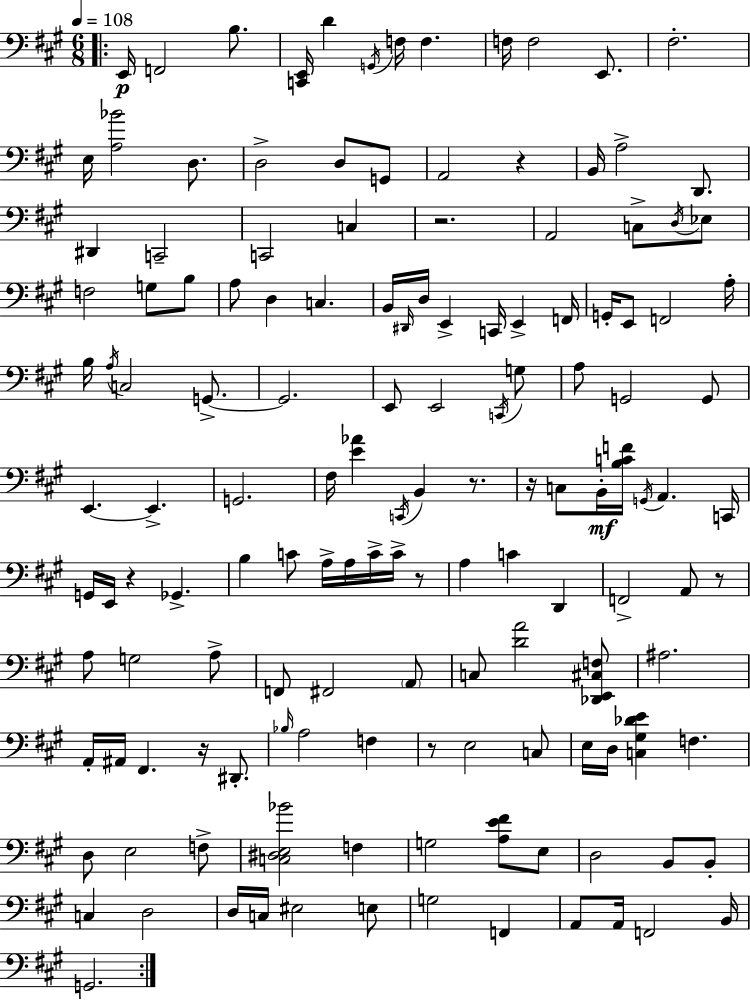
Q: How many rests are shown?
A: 9